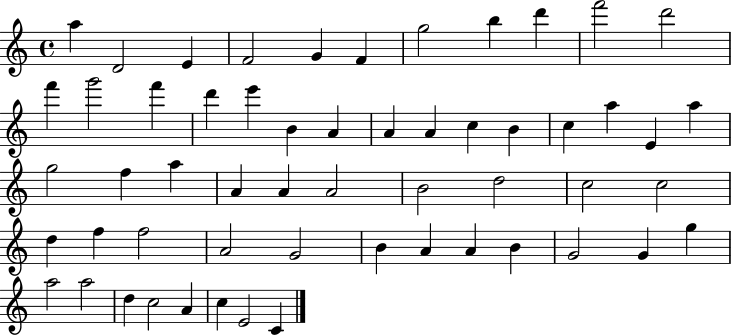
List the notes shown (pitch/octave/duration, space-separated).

A5/q D4/h E4/q F4/h G4/q F4/q G5/h B5/q D6/q F6/h D6/h F6/q G6/h F6/q D6/q E6/q B4/q A4/q A4/q A4/q C5/q B4/q C5/q A5/q E4/q A5/q G5/h F5/q A5/q A4/q A4/q A4/h B4/h D5/h C5/h C5/h D5/q F5/q F5/h A4/h G4/h B4/q A4/q A4/q B4/q G4/h G4/q G5/q A5/h A5/h D5/q C5/h A4/q C5/q E4/h C4/q